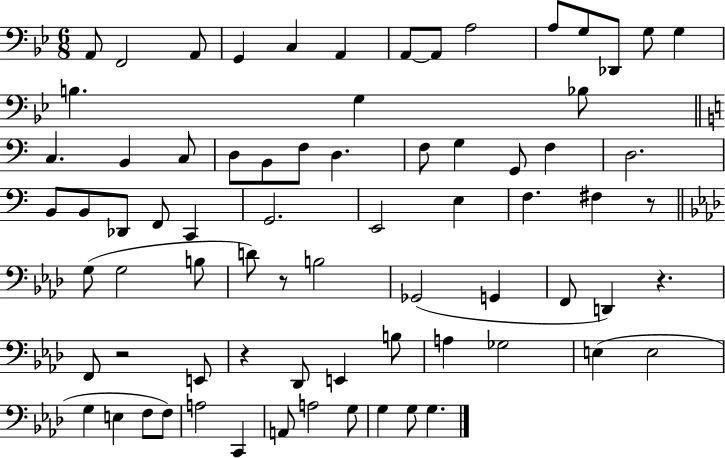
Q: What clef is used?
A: bass